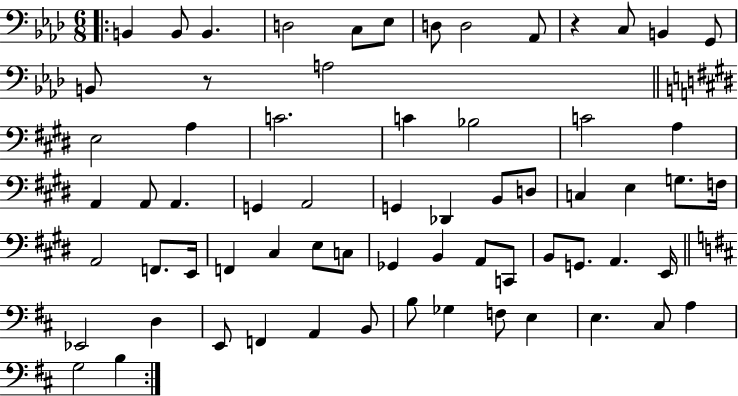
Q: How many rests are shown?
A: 2